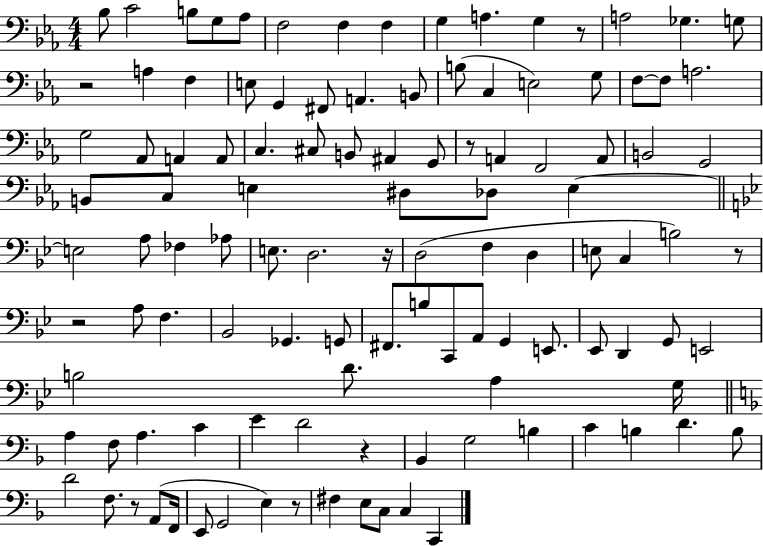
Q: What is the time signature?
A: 4/4